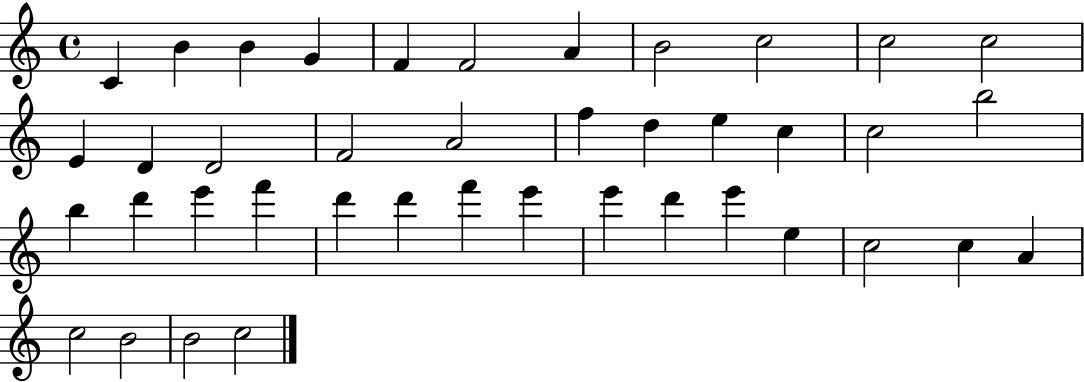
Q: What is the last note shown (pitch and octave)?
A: C5